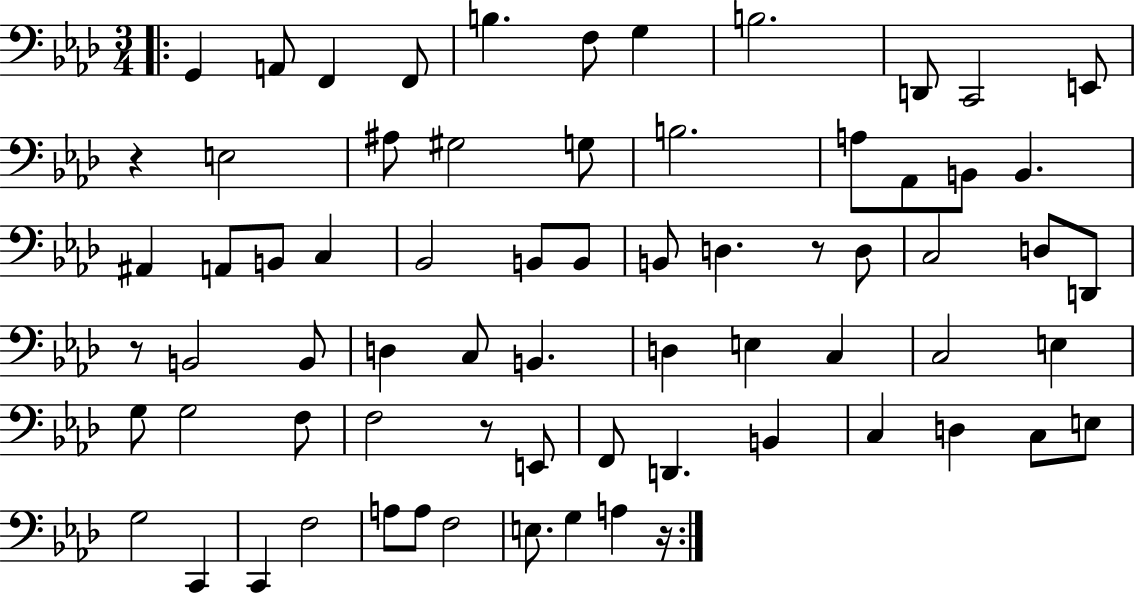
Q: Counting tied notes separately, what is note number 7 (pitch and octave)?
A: G3